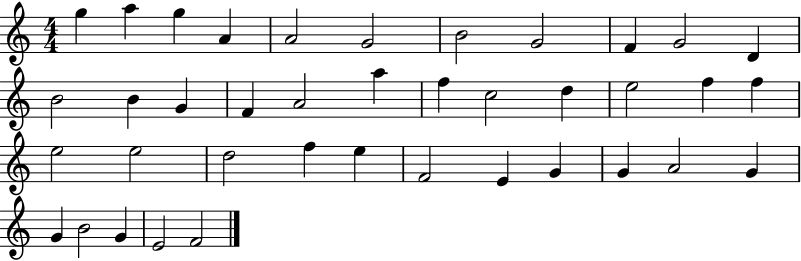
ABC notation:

X:1
T:
M:4/4
L:1/8
K:C
g2 a2 g2 A2 | A4 G4 | B4 G4 | F2 G4 D2 |
B4 B2 G2 | F2 A4 a2 | f2 c4 d2 | e4 f2 f2 |
e4 e4 | d4 f2 e2 | F4 E2 G2 | G2 A4 G2 |
G2 B4 G2 | E4 F4 |]